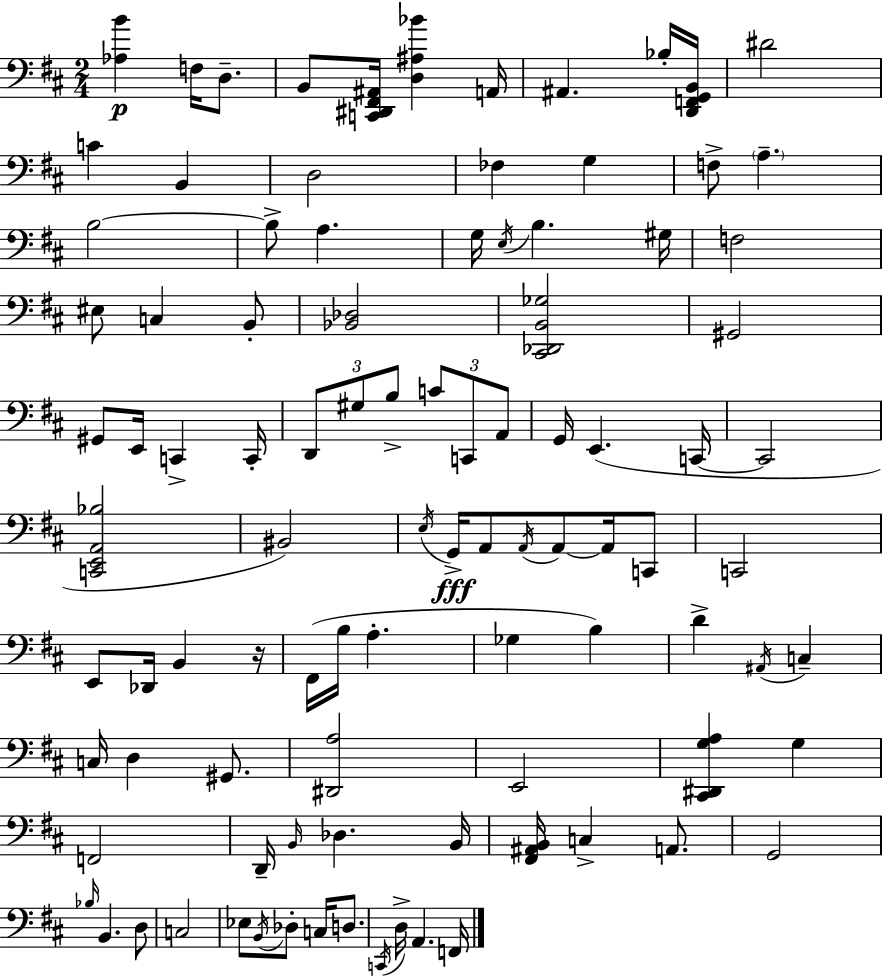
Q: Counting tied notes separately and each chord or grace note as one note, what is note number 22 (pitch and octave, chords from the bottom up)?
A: G3